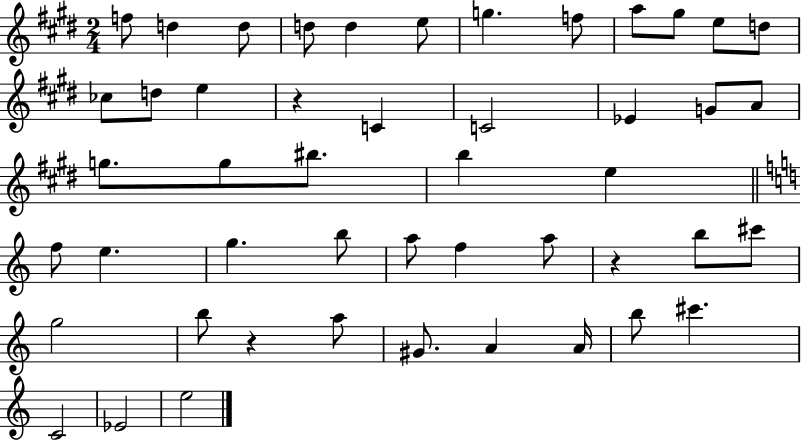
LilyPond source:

{
  \clef treble
  \numericTimeSignature
  \time 2/4
  \key e \major
  f''8 d''4 d''8 | d''8 d''4 e''8 | g''4. f''8 | a''8 gis''8 e''8 d''8 | \break ces''8 d''8 e''4 | r4 c'4 | c'2 | ees'4 g'8 a'8 | \break g''8. g''8 bis''8. | b''4 e''4 | \bar "||" \break \key a \minor f''8 e''4. | g''4. b''8 | a''8 f''4 a''8 | r4 b''8 cis'''8 | \break g''2 | b''8 r4 a''8 | gis'8. a'4 a'16 | b''8 cis'''4. | \break c'2 | ees'2 | e''2 | \bar "|."
}